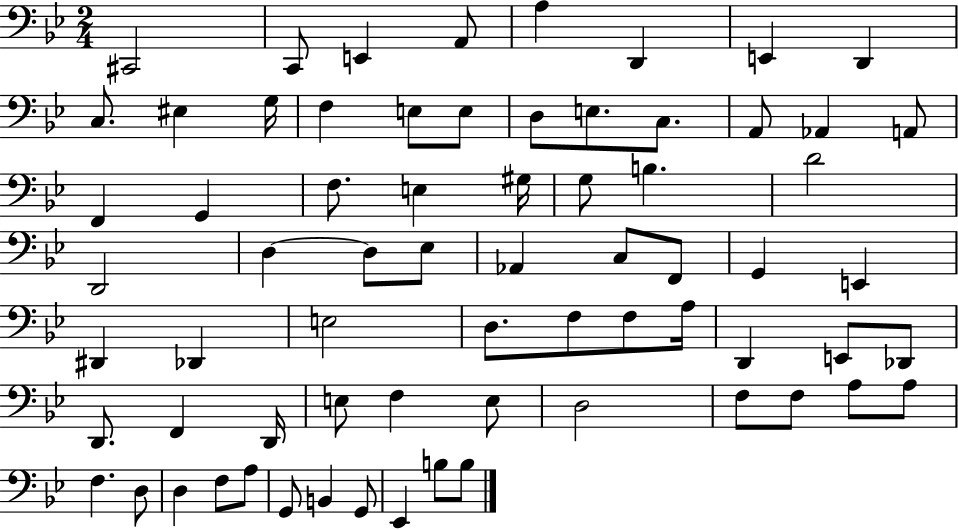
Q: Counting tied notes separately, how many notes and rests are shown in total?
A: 69